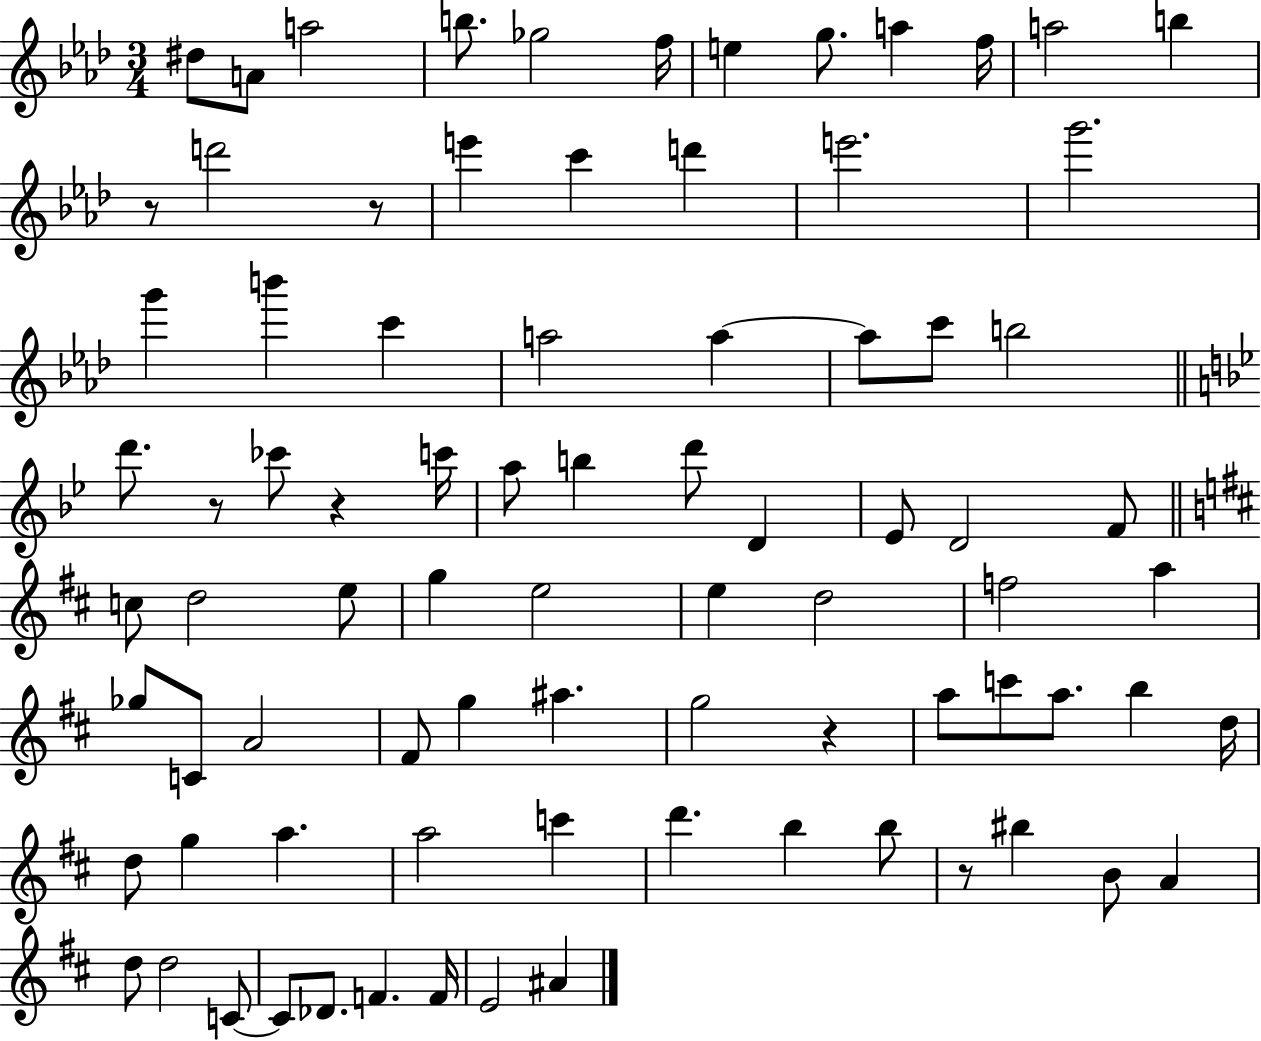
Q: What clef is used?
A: treble